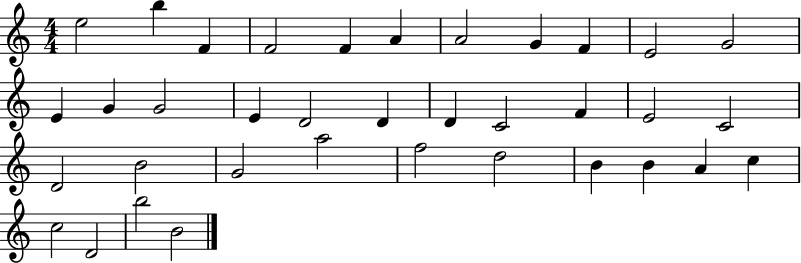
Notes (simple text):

E5/h B5/q F4/q F4/h F4/q A4/q A4/h G4/q F4/q E4/h G4/h E4/q G4/q G4/h E4/q D4/h D4/q D4/q C4/h F4/q E4/h C4/h D4/h B4/h G4/h A5/h F5/h D5/h B4/q B4/q A4/q C5/q C5/h D4/h B5/h B4/h